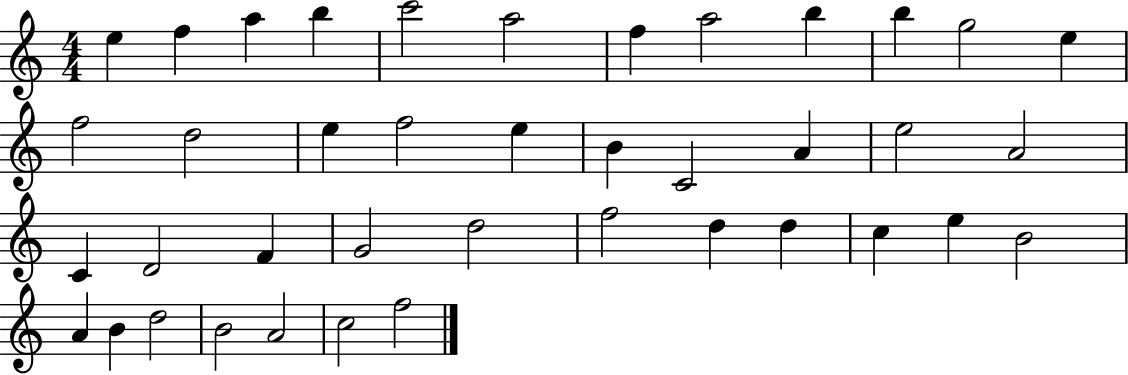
X:1
T:
M:4/4
L:1/8
K:C
e2 f2 a2 b2 | c'4 a4 | f2 a4 b2 | b2 g4 e2 |
f4 d4 | e2 f4 e2 | B2 C4 A2 | e4 A4 |
C2 D4 F2 | G4 d4 | f4 d2 d2 | c2 e2 B4 |
A2 B2 d4 | B4 A4 | c4 f4 |]